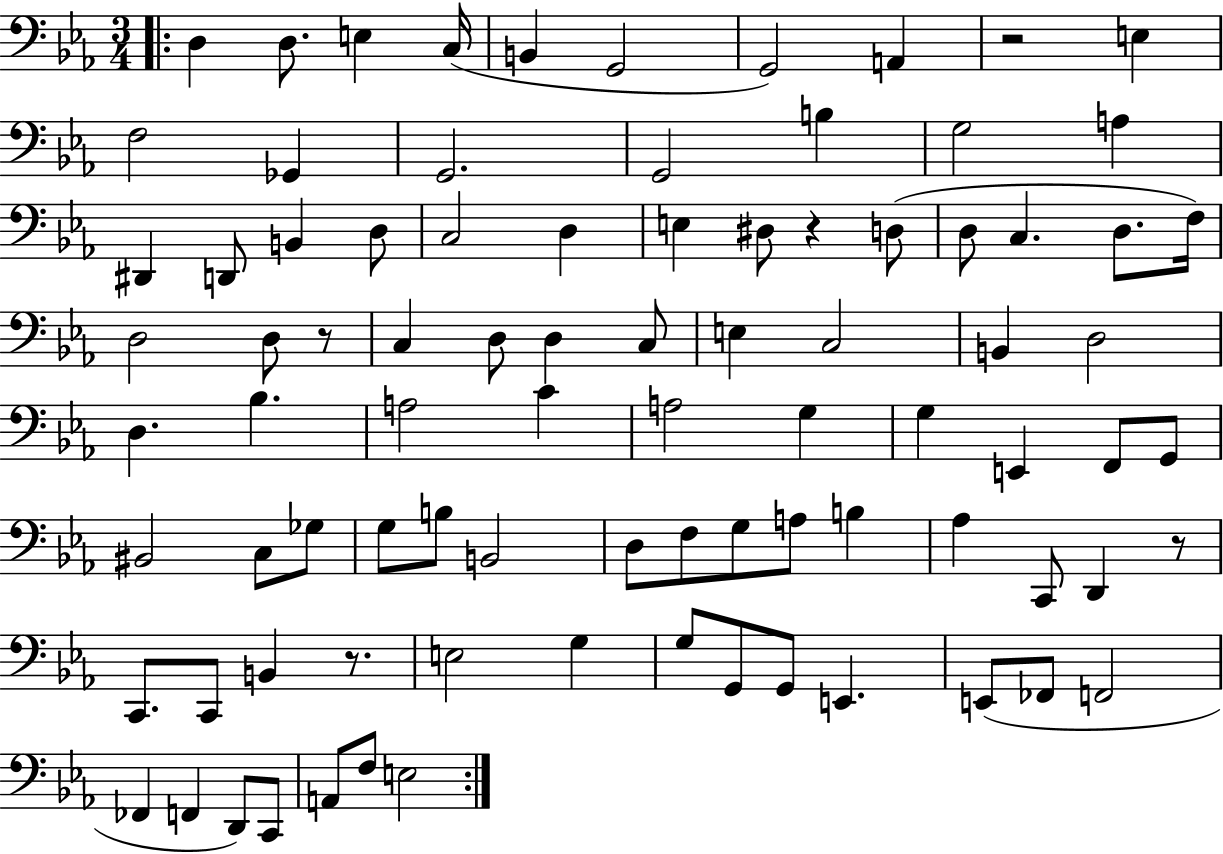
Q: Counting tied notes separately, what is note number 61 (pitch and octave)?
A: Ab3